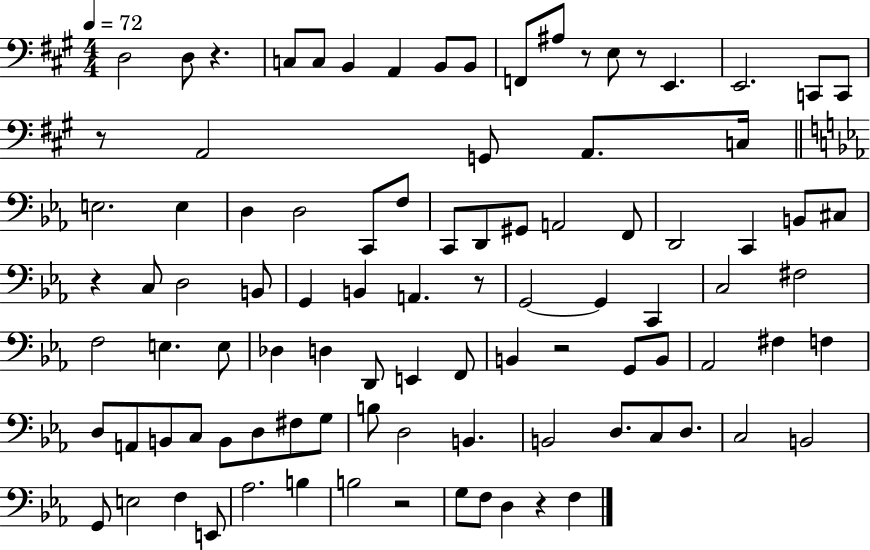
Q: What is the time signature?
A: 4/4